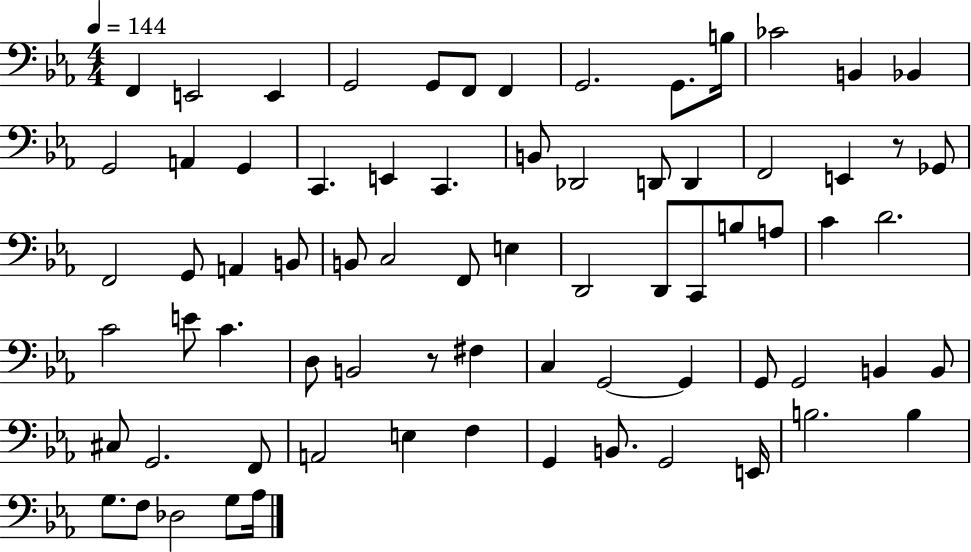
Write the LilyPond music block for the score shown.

{
  \clef bass
  \numericTimeSignature
  \time 4/4
  \key ees \major
  \tempo 4 = 144
  f,4 e,2 e,4 | g,2 g,8 f,8 f,4 | g,2. g,8. b16 | ces'2 b,4 bes,4 | \break g,2 a,4 g,4 | c,4. e,4 c,4. | b,8 des,2 d,8 d,4 | f,2 e,4 r8 ges,8 | \break f,2 g,8 a,4 b,8 | b,8 c2 f,8 e4 | d,2 d,8 c,8 b8 a8 | c'4 d'2. | \break c'2 e'8 c'4. | d8 b,2 r8 fis4 | c4 g,2~ g,4 | g,8 g,2 b,4 b,8 | \break cis8 g,2. f,8 | a,2 e4 f4 | g,4 b,8. g,2 e,16 | b2. b4 | \break g8. f8 des2 g8 aes16 | \bar "|."
}